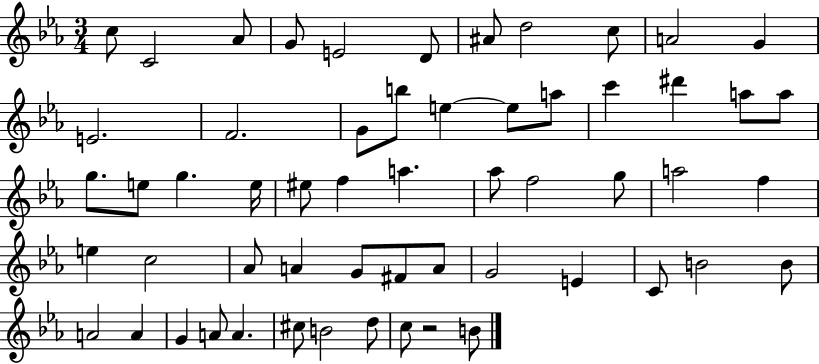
C5/e C4/h Ab4/e G4/e E4/h D4/e A#4/e D5/h C5/e A4/h G4/q E4/h. F4/h. G4/e B5/e E5/q E5/e A5/e C6/q D#6/q A5/e A5/e G5/e. E5/e G5/q. E5/s E#5/e F5/q A5/q. Ab5/e F5/h G5/e A5/h F5/q E5/q C5/h Ab4/e A4/q G4/e F#4/e A4/e G4/h E4/q C4/e B4/h B4/e A4/h A4/q G4/q A4/e A4/q. C#5/e B4/h D5/e C5/e R/h B4/e